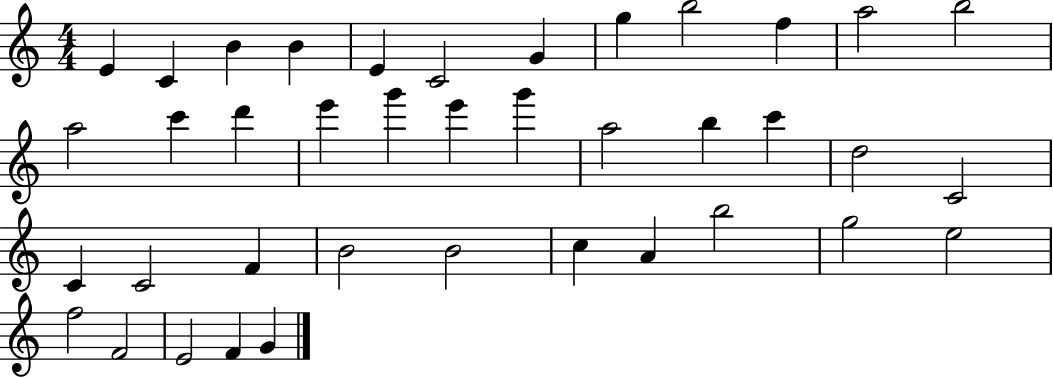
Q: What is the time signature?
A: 4/4